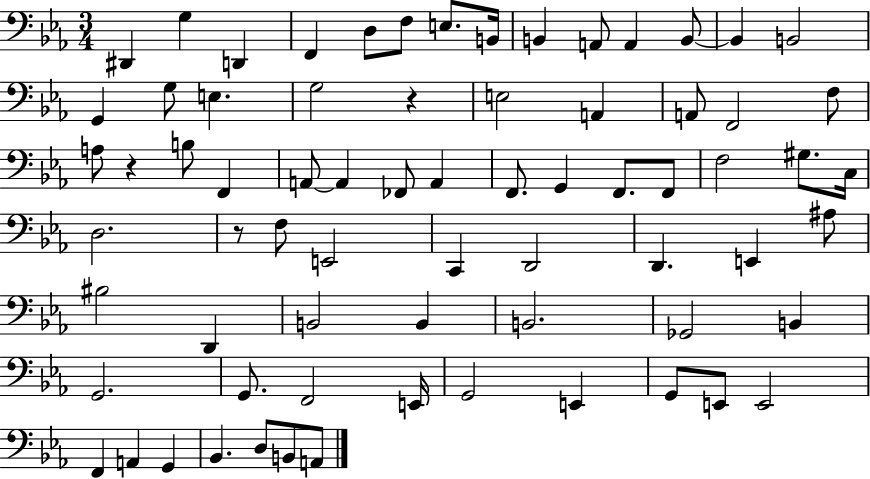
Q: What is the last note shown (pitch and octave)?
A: A2